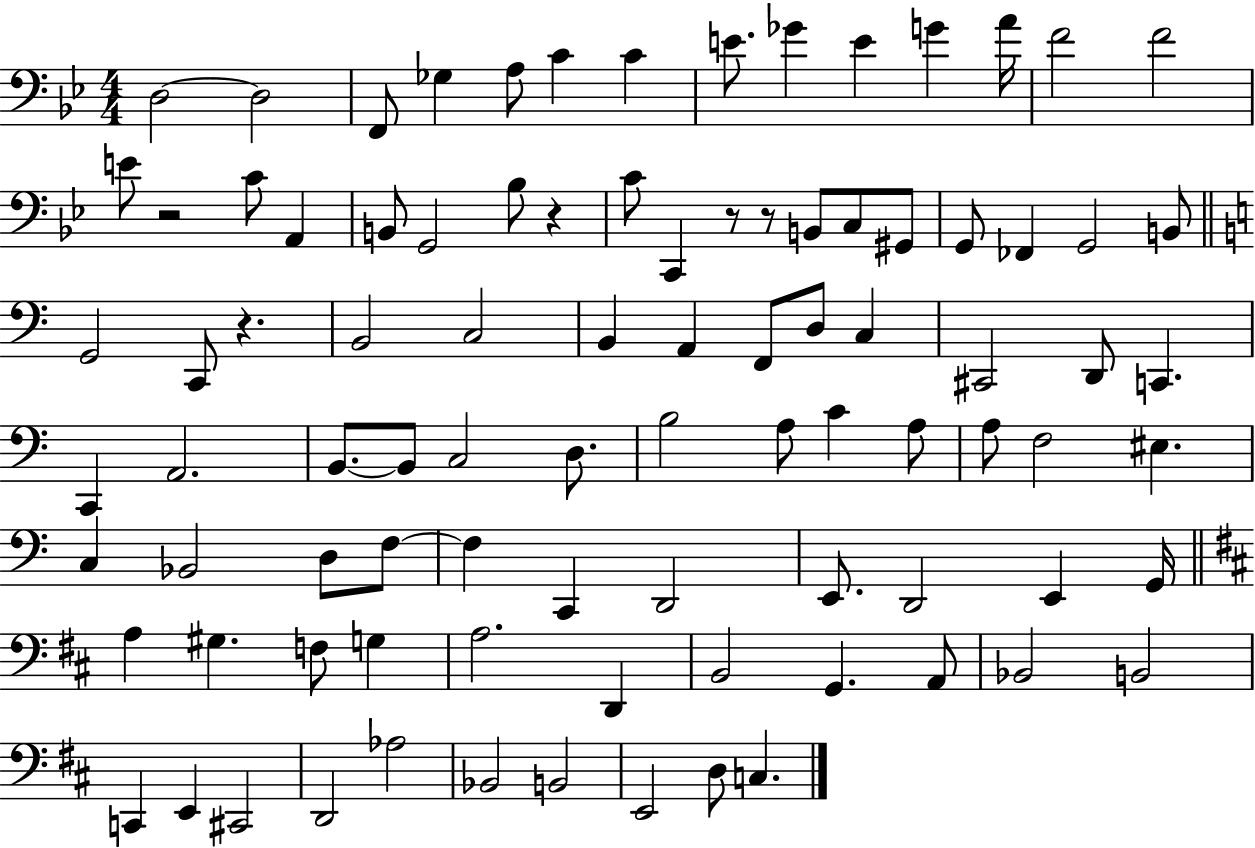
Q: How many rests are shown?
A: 5